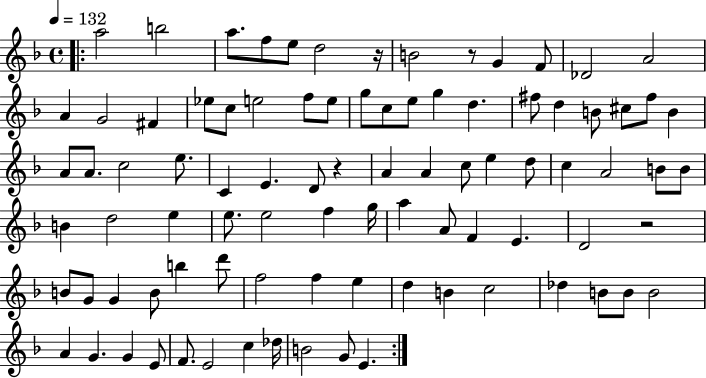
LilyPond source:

{
  \clef treble
  \time 4/4
  \defaultTimeSignature
  \key f \major
  \tempo 4 = 132
  \repeat volta 2 { \bar ".|:" a''2 b''2 | a''8. f''8 e''8 d''2 r16 | b'2 r8 g'4 f'8 | des'2 a'2 | \break a'4 g'2 fis'4 | ees''8 c''8 e''2 f''8 e''8 | g''8 c''8 e''8 g''4 d''4. | fis''8 d''4 b'8 cis''8 fis''8 b'4 | \break a'8 a'8. c''2 e''8. | c'4 e'4. d'8 r4 | a'4 a'4 c''8 e''4 d''8 | c''4 a'2 b'8 b'8 | \break b'4 d''2 e''4 | e''8. e''2 f''4 g''16 | a''4 a'8 f'4 e'4. | d'2 r2 | \break b'8 g'8 g'4 b'8 b''4 d'''8 | f''2 f''4 e''4 | d''4 b'4 c''2 | des''4 b'8 b'8 b'2 | \break a'4 g'4. g'4 e'8 | f'8. e'2 c''4 des''16 | b'2 g'8 e'4. | }
}